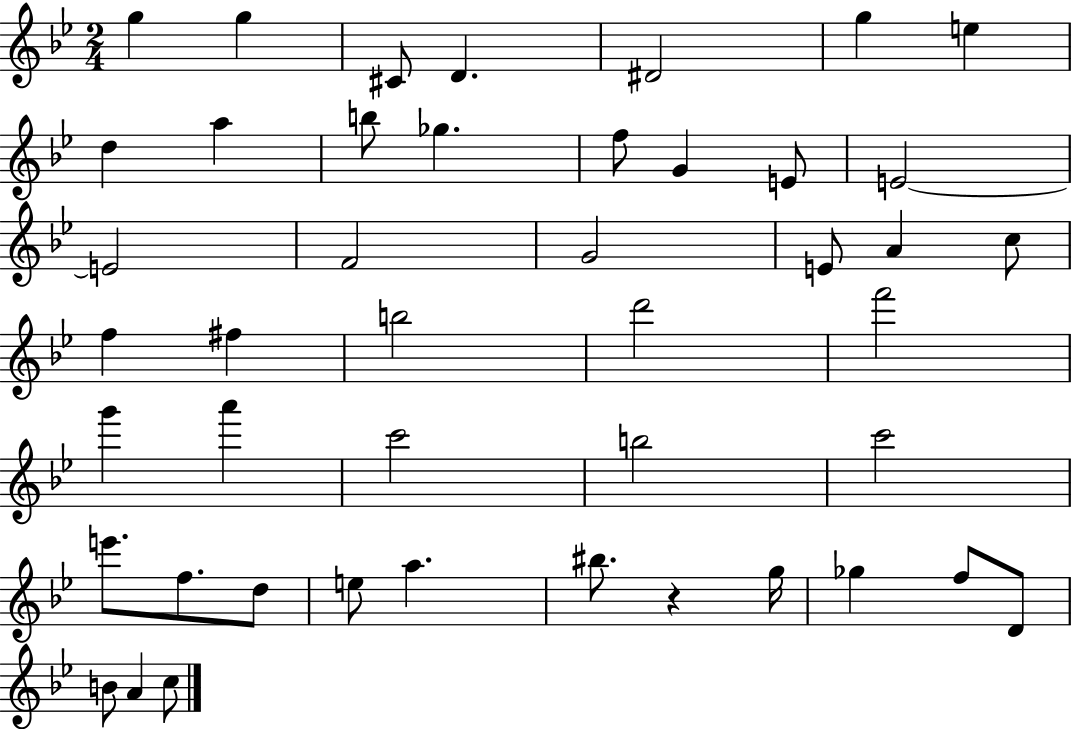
X:1
T:
M:2/4
L:1/8
K:Bb
g2 g2 | ^C D3 | ^D4 | g2 =e2 |
d2 a2 | =b _g3 | f G2 =E | =E4- |
=E4 | F4 | G4 | =E A2 c |
f2 ^f2 | =b4 | d'4 | f'4 |
g'2 a'2 | c'4 | =b4 | c'4 |
=e'3/2 f3/2 d | =e a3 | ^b3/2 z2 g/2 | _g2 f D |
=B A2 c |]